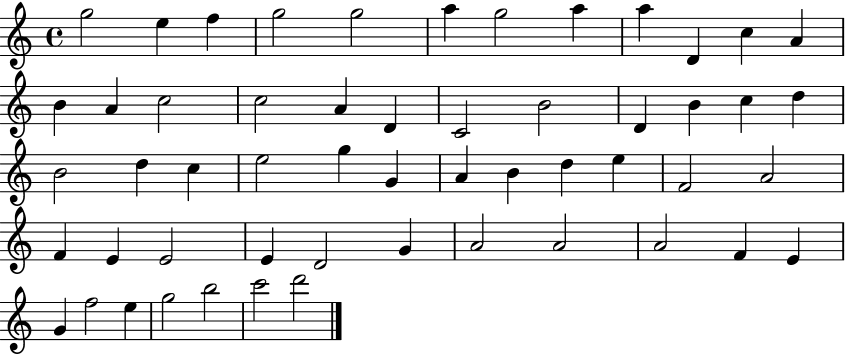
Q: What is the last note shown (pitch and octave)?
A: D6